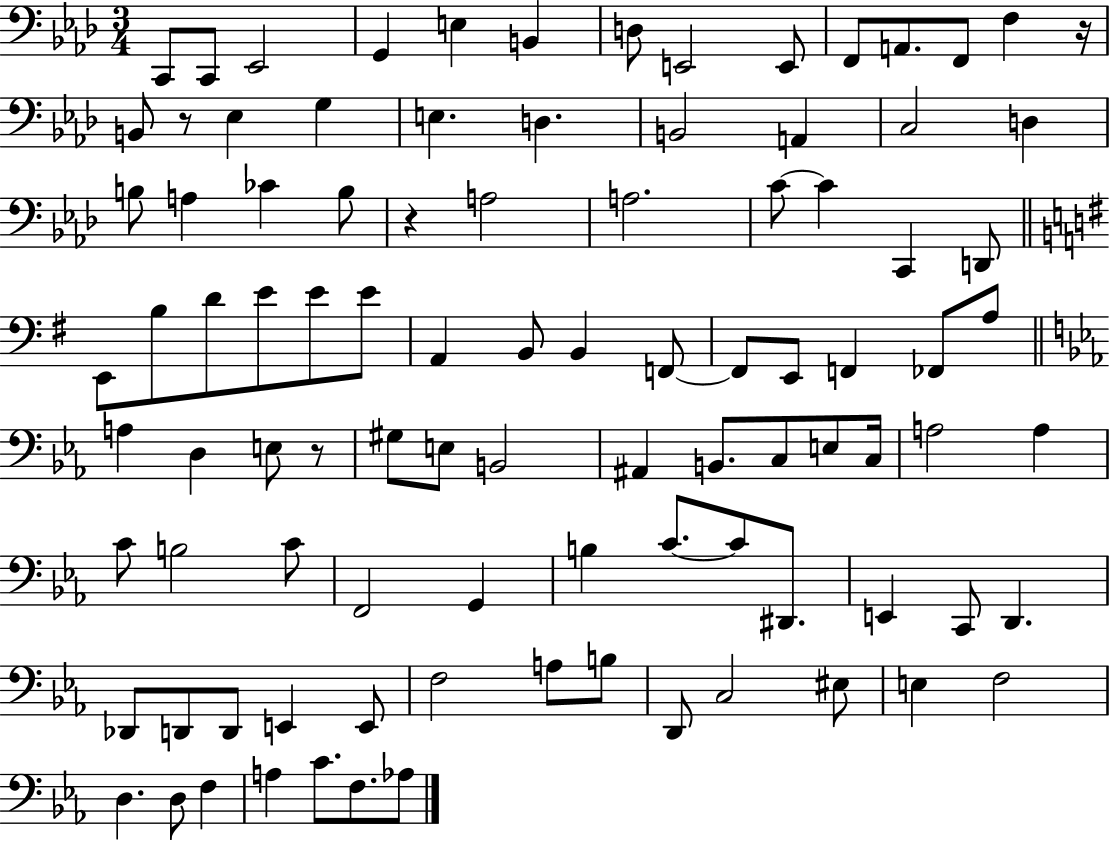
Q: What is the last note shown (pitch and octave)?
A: Ab3